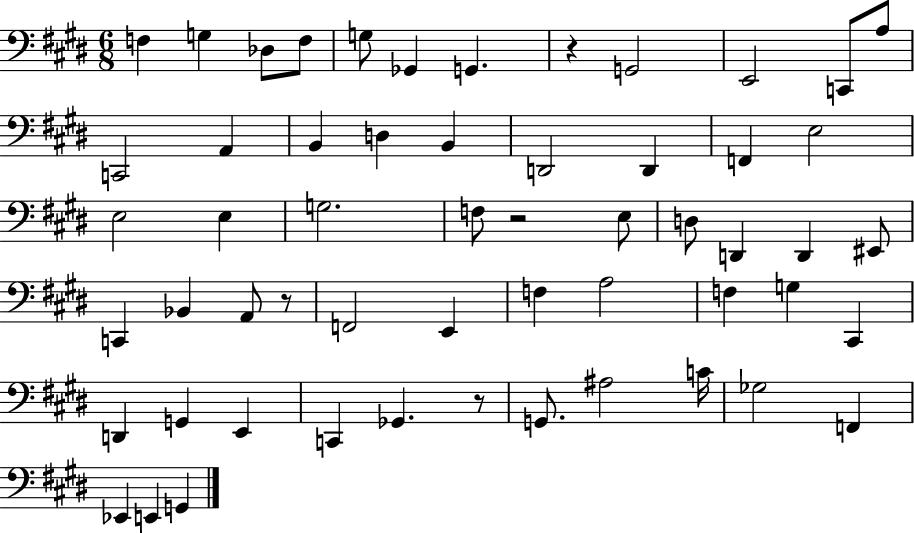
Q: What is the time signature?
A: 6/8